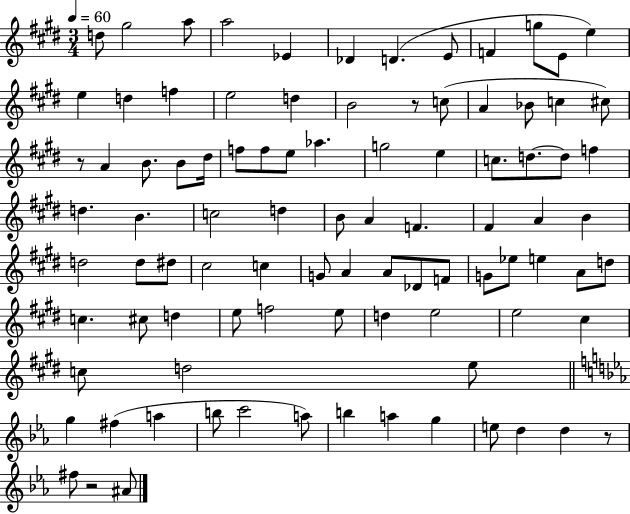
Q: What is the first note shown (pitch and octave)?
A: D5